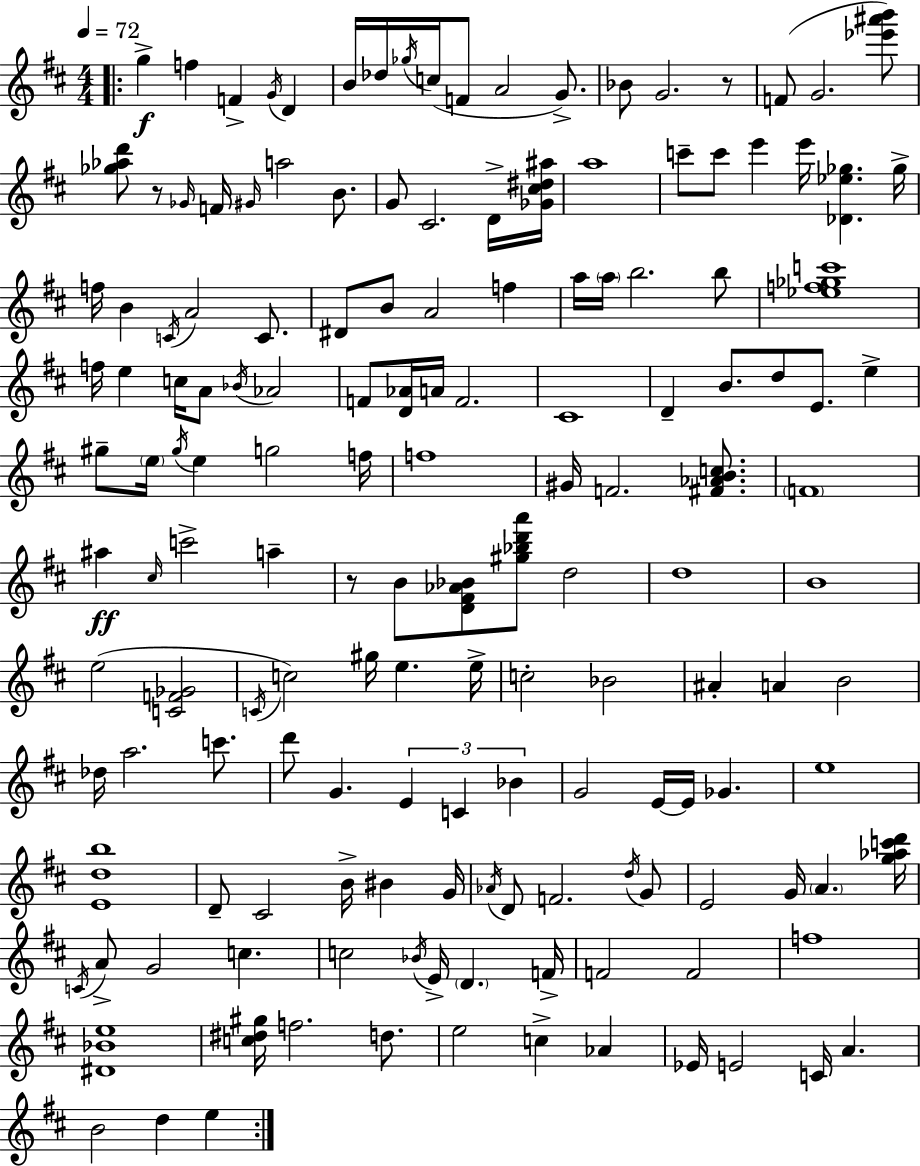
{
  \clef treble
  \numericTimeSignature
  \time 4/4
  \key d \major
  \tempo 4 = 72
  \repeat volta 2 { \bar ".|:" g''4->\f f''4 f'4-> \acciaccatura { g'16 } d'4 | b'16 des''16 \acciaccatura { ges''16 } c''16( f'8 a'2 g'8.->) | bes'8 g'2. r8 | f'8( g'2. <ees''' ais''' b'''>8) | \break <ges'' aes'' d'''>8 r8 \grace { ges'16 } f'16 \grace { gis'16 } a''2 b'8. | g'8 cis'2. d'16-> <ges' cis'' dis'' ais''>16 | a''1 | c'''8-- c'''8 e'''4 e'''16 <des' ees'' ges''>4. ges''16-> | \break f''16 b'4 \acciaccatura { c'16 } a'2 c'8. | dis'8 b'8 a'2 f''4 | a''16 \parenthesize a''16 b''2. b''8 | <ees'' f'' ges'' c'''>1 | \break f''16 e''4 c''16 a'8 \acciaccatura { bes'16 } aes'2 | f'8 <d' aes'>16 a'16 f'2. | cis'1 | d'4-- b'8. d''8 e'8. e''4-> | \break gis''8-- \parenthesize e''16 \acciaccatura { gis''16 } e''4 g''2 f''16 | f''1 | gis'16 f'2. <fis' aes' b' c''>8. | \parenthesize f'1 | \break ais''4\ff \grace { cis''16 } c'''2-> a''4-- | r8 b'8 <d' fis' aes' bes'>8 <gis'' bes'' d''' a'''>8 d''2 | d''1 | b'1 | \break e''2( <c' f' ges'>2 | \acciaccatura { c'16 }) c''2 gis''16 e''4. e''16-> | c''2-. bes'2 | ais'4-. a'4 b'2 | \break des''16 a''2. c'''8. | d'''8 g'4. \tuplet 3/2 { e'4 c'4 bes'4 } | g'2 e'16~ e'16 ges'4. | e''1 | \break <e' d'' b''>1 | d'8-- cis'2 b'16-> bis'4 g'16 | \acciaccatura { aes'16 } d'8 f'2. \acciaccatura { d''16 } g'8 | e'2 g'16 \parenthesize a'4. <g'' aes'' c''' d'''>16 | \break \acciaccatura { c'16 } a'8-> g'2 c''4. | c''2 \acciaccatura { bes'16 } e'16-> \parenthesize d'4. f'16-> | f'2 f'2 | f''1 | \break <dis' bes' e''>1 | <c'' dis'' gis''>16 f''2. d''8. | e''2 c''4-> aes'4 | ees'16 e'2 c'16 a'4. | \break b'2 d''4 e''4 | }
}